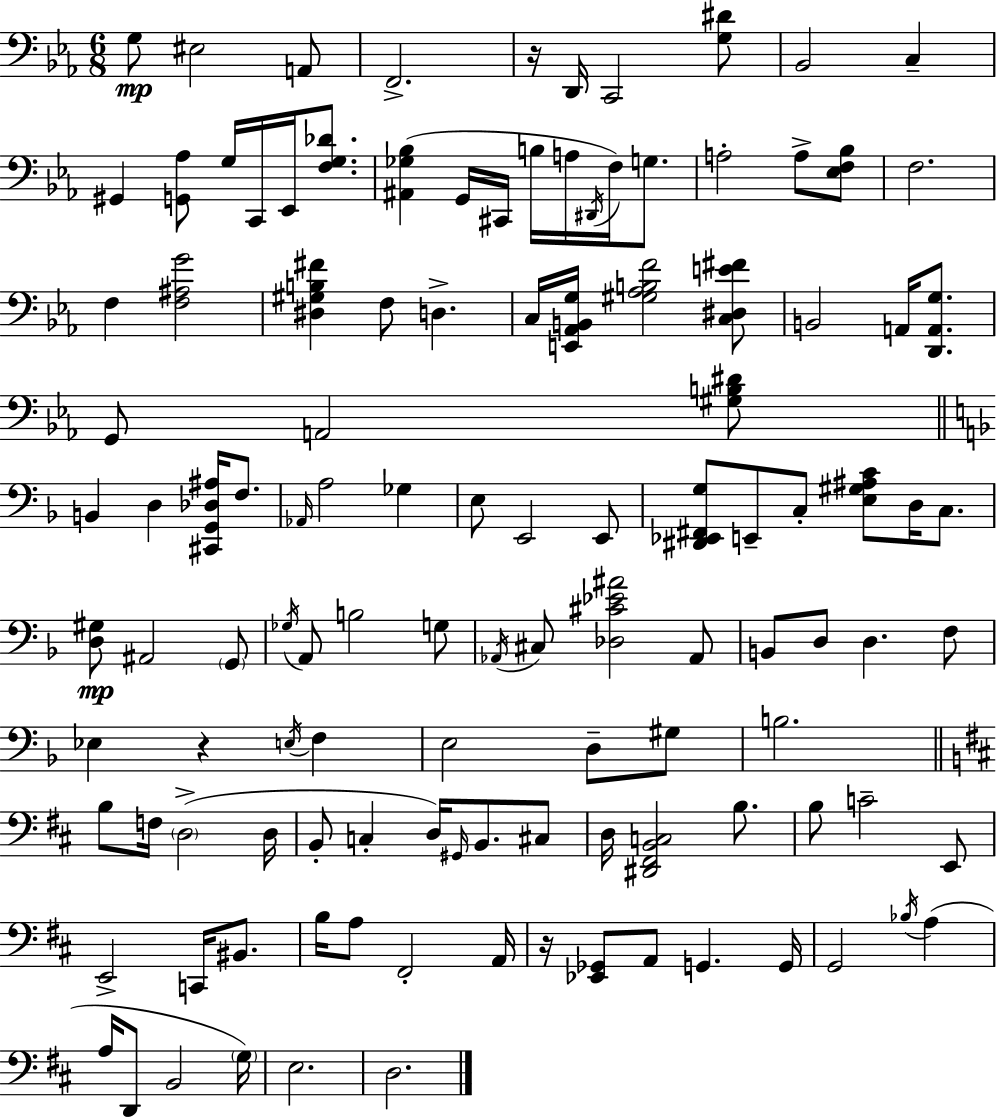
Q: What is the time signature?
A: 6/8